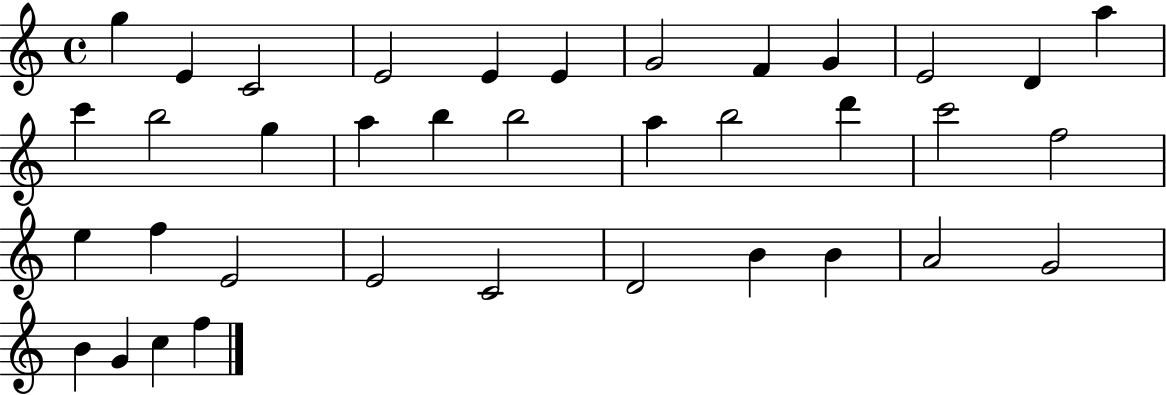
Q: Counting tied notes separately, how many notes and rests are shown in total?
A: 37